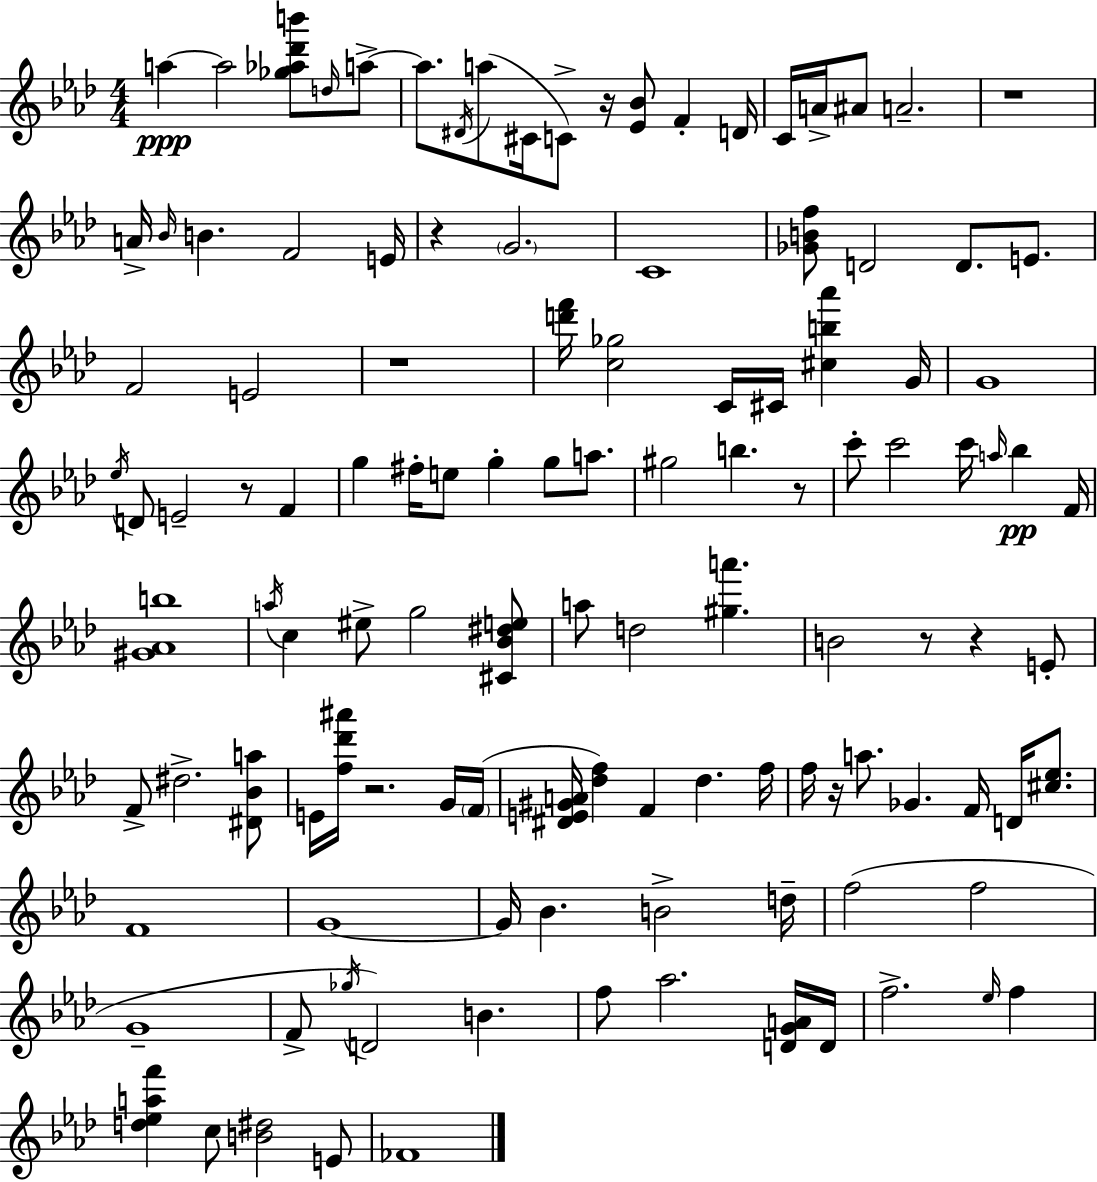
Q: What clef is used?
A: treble